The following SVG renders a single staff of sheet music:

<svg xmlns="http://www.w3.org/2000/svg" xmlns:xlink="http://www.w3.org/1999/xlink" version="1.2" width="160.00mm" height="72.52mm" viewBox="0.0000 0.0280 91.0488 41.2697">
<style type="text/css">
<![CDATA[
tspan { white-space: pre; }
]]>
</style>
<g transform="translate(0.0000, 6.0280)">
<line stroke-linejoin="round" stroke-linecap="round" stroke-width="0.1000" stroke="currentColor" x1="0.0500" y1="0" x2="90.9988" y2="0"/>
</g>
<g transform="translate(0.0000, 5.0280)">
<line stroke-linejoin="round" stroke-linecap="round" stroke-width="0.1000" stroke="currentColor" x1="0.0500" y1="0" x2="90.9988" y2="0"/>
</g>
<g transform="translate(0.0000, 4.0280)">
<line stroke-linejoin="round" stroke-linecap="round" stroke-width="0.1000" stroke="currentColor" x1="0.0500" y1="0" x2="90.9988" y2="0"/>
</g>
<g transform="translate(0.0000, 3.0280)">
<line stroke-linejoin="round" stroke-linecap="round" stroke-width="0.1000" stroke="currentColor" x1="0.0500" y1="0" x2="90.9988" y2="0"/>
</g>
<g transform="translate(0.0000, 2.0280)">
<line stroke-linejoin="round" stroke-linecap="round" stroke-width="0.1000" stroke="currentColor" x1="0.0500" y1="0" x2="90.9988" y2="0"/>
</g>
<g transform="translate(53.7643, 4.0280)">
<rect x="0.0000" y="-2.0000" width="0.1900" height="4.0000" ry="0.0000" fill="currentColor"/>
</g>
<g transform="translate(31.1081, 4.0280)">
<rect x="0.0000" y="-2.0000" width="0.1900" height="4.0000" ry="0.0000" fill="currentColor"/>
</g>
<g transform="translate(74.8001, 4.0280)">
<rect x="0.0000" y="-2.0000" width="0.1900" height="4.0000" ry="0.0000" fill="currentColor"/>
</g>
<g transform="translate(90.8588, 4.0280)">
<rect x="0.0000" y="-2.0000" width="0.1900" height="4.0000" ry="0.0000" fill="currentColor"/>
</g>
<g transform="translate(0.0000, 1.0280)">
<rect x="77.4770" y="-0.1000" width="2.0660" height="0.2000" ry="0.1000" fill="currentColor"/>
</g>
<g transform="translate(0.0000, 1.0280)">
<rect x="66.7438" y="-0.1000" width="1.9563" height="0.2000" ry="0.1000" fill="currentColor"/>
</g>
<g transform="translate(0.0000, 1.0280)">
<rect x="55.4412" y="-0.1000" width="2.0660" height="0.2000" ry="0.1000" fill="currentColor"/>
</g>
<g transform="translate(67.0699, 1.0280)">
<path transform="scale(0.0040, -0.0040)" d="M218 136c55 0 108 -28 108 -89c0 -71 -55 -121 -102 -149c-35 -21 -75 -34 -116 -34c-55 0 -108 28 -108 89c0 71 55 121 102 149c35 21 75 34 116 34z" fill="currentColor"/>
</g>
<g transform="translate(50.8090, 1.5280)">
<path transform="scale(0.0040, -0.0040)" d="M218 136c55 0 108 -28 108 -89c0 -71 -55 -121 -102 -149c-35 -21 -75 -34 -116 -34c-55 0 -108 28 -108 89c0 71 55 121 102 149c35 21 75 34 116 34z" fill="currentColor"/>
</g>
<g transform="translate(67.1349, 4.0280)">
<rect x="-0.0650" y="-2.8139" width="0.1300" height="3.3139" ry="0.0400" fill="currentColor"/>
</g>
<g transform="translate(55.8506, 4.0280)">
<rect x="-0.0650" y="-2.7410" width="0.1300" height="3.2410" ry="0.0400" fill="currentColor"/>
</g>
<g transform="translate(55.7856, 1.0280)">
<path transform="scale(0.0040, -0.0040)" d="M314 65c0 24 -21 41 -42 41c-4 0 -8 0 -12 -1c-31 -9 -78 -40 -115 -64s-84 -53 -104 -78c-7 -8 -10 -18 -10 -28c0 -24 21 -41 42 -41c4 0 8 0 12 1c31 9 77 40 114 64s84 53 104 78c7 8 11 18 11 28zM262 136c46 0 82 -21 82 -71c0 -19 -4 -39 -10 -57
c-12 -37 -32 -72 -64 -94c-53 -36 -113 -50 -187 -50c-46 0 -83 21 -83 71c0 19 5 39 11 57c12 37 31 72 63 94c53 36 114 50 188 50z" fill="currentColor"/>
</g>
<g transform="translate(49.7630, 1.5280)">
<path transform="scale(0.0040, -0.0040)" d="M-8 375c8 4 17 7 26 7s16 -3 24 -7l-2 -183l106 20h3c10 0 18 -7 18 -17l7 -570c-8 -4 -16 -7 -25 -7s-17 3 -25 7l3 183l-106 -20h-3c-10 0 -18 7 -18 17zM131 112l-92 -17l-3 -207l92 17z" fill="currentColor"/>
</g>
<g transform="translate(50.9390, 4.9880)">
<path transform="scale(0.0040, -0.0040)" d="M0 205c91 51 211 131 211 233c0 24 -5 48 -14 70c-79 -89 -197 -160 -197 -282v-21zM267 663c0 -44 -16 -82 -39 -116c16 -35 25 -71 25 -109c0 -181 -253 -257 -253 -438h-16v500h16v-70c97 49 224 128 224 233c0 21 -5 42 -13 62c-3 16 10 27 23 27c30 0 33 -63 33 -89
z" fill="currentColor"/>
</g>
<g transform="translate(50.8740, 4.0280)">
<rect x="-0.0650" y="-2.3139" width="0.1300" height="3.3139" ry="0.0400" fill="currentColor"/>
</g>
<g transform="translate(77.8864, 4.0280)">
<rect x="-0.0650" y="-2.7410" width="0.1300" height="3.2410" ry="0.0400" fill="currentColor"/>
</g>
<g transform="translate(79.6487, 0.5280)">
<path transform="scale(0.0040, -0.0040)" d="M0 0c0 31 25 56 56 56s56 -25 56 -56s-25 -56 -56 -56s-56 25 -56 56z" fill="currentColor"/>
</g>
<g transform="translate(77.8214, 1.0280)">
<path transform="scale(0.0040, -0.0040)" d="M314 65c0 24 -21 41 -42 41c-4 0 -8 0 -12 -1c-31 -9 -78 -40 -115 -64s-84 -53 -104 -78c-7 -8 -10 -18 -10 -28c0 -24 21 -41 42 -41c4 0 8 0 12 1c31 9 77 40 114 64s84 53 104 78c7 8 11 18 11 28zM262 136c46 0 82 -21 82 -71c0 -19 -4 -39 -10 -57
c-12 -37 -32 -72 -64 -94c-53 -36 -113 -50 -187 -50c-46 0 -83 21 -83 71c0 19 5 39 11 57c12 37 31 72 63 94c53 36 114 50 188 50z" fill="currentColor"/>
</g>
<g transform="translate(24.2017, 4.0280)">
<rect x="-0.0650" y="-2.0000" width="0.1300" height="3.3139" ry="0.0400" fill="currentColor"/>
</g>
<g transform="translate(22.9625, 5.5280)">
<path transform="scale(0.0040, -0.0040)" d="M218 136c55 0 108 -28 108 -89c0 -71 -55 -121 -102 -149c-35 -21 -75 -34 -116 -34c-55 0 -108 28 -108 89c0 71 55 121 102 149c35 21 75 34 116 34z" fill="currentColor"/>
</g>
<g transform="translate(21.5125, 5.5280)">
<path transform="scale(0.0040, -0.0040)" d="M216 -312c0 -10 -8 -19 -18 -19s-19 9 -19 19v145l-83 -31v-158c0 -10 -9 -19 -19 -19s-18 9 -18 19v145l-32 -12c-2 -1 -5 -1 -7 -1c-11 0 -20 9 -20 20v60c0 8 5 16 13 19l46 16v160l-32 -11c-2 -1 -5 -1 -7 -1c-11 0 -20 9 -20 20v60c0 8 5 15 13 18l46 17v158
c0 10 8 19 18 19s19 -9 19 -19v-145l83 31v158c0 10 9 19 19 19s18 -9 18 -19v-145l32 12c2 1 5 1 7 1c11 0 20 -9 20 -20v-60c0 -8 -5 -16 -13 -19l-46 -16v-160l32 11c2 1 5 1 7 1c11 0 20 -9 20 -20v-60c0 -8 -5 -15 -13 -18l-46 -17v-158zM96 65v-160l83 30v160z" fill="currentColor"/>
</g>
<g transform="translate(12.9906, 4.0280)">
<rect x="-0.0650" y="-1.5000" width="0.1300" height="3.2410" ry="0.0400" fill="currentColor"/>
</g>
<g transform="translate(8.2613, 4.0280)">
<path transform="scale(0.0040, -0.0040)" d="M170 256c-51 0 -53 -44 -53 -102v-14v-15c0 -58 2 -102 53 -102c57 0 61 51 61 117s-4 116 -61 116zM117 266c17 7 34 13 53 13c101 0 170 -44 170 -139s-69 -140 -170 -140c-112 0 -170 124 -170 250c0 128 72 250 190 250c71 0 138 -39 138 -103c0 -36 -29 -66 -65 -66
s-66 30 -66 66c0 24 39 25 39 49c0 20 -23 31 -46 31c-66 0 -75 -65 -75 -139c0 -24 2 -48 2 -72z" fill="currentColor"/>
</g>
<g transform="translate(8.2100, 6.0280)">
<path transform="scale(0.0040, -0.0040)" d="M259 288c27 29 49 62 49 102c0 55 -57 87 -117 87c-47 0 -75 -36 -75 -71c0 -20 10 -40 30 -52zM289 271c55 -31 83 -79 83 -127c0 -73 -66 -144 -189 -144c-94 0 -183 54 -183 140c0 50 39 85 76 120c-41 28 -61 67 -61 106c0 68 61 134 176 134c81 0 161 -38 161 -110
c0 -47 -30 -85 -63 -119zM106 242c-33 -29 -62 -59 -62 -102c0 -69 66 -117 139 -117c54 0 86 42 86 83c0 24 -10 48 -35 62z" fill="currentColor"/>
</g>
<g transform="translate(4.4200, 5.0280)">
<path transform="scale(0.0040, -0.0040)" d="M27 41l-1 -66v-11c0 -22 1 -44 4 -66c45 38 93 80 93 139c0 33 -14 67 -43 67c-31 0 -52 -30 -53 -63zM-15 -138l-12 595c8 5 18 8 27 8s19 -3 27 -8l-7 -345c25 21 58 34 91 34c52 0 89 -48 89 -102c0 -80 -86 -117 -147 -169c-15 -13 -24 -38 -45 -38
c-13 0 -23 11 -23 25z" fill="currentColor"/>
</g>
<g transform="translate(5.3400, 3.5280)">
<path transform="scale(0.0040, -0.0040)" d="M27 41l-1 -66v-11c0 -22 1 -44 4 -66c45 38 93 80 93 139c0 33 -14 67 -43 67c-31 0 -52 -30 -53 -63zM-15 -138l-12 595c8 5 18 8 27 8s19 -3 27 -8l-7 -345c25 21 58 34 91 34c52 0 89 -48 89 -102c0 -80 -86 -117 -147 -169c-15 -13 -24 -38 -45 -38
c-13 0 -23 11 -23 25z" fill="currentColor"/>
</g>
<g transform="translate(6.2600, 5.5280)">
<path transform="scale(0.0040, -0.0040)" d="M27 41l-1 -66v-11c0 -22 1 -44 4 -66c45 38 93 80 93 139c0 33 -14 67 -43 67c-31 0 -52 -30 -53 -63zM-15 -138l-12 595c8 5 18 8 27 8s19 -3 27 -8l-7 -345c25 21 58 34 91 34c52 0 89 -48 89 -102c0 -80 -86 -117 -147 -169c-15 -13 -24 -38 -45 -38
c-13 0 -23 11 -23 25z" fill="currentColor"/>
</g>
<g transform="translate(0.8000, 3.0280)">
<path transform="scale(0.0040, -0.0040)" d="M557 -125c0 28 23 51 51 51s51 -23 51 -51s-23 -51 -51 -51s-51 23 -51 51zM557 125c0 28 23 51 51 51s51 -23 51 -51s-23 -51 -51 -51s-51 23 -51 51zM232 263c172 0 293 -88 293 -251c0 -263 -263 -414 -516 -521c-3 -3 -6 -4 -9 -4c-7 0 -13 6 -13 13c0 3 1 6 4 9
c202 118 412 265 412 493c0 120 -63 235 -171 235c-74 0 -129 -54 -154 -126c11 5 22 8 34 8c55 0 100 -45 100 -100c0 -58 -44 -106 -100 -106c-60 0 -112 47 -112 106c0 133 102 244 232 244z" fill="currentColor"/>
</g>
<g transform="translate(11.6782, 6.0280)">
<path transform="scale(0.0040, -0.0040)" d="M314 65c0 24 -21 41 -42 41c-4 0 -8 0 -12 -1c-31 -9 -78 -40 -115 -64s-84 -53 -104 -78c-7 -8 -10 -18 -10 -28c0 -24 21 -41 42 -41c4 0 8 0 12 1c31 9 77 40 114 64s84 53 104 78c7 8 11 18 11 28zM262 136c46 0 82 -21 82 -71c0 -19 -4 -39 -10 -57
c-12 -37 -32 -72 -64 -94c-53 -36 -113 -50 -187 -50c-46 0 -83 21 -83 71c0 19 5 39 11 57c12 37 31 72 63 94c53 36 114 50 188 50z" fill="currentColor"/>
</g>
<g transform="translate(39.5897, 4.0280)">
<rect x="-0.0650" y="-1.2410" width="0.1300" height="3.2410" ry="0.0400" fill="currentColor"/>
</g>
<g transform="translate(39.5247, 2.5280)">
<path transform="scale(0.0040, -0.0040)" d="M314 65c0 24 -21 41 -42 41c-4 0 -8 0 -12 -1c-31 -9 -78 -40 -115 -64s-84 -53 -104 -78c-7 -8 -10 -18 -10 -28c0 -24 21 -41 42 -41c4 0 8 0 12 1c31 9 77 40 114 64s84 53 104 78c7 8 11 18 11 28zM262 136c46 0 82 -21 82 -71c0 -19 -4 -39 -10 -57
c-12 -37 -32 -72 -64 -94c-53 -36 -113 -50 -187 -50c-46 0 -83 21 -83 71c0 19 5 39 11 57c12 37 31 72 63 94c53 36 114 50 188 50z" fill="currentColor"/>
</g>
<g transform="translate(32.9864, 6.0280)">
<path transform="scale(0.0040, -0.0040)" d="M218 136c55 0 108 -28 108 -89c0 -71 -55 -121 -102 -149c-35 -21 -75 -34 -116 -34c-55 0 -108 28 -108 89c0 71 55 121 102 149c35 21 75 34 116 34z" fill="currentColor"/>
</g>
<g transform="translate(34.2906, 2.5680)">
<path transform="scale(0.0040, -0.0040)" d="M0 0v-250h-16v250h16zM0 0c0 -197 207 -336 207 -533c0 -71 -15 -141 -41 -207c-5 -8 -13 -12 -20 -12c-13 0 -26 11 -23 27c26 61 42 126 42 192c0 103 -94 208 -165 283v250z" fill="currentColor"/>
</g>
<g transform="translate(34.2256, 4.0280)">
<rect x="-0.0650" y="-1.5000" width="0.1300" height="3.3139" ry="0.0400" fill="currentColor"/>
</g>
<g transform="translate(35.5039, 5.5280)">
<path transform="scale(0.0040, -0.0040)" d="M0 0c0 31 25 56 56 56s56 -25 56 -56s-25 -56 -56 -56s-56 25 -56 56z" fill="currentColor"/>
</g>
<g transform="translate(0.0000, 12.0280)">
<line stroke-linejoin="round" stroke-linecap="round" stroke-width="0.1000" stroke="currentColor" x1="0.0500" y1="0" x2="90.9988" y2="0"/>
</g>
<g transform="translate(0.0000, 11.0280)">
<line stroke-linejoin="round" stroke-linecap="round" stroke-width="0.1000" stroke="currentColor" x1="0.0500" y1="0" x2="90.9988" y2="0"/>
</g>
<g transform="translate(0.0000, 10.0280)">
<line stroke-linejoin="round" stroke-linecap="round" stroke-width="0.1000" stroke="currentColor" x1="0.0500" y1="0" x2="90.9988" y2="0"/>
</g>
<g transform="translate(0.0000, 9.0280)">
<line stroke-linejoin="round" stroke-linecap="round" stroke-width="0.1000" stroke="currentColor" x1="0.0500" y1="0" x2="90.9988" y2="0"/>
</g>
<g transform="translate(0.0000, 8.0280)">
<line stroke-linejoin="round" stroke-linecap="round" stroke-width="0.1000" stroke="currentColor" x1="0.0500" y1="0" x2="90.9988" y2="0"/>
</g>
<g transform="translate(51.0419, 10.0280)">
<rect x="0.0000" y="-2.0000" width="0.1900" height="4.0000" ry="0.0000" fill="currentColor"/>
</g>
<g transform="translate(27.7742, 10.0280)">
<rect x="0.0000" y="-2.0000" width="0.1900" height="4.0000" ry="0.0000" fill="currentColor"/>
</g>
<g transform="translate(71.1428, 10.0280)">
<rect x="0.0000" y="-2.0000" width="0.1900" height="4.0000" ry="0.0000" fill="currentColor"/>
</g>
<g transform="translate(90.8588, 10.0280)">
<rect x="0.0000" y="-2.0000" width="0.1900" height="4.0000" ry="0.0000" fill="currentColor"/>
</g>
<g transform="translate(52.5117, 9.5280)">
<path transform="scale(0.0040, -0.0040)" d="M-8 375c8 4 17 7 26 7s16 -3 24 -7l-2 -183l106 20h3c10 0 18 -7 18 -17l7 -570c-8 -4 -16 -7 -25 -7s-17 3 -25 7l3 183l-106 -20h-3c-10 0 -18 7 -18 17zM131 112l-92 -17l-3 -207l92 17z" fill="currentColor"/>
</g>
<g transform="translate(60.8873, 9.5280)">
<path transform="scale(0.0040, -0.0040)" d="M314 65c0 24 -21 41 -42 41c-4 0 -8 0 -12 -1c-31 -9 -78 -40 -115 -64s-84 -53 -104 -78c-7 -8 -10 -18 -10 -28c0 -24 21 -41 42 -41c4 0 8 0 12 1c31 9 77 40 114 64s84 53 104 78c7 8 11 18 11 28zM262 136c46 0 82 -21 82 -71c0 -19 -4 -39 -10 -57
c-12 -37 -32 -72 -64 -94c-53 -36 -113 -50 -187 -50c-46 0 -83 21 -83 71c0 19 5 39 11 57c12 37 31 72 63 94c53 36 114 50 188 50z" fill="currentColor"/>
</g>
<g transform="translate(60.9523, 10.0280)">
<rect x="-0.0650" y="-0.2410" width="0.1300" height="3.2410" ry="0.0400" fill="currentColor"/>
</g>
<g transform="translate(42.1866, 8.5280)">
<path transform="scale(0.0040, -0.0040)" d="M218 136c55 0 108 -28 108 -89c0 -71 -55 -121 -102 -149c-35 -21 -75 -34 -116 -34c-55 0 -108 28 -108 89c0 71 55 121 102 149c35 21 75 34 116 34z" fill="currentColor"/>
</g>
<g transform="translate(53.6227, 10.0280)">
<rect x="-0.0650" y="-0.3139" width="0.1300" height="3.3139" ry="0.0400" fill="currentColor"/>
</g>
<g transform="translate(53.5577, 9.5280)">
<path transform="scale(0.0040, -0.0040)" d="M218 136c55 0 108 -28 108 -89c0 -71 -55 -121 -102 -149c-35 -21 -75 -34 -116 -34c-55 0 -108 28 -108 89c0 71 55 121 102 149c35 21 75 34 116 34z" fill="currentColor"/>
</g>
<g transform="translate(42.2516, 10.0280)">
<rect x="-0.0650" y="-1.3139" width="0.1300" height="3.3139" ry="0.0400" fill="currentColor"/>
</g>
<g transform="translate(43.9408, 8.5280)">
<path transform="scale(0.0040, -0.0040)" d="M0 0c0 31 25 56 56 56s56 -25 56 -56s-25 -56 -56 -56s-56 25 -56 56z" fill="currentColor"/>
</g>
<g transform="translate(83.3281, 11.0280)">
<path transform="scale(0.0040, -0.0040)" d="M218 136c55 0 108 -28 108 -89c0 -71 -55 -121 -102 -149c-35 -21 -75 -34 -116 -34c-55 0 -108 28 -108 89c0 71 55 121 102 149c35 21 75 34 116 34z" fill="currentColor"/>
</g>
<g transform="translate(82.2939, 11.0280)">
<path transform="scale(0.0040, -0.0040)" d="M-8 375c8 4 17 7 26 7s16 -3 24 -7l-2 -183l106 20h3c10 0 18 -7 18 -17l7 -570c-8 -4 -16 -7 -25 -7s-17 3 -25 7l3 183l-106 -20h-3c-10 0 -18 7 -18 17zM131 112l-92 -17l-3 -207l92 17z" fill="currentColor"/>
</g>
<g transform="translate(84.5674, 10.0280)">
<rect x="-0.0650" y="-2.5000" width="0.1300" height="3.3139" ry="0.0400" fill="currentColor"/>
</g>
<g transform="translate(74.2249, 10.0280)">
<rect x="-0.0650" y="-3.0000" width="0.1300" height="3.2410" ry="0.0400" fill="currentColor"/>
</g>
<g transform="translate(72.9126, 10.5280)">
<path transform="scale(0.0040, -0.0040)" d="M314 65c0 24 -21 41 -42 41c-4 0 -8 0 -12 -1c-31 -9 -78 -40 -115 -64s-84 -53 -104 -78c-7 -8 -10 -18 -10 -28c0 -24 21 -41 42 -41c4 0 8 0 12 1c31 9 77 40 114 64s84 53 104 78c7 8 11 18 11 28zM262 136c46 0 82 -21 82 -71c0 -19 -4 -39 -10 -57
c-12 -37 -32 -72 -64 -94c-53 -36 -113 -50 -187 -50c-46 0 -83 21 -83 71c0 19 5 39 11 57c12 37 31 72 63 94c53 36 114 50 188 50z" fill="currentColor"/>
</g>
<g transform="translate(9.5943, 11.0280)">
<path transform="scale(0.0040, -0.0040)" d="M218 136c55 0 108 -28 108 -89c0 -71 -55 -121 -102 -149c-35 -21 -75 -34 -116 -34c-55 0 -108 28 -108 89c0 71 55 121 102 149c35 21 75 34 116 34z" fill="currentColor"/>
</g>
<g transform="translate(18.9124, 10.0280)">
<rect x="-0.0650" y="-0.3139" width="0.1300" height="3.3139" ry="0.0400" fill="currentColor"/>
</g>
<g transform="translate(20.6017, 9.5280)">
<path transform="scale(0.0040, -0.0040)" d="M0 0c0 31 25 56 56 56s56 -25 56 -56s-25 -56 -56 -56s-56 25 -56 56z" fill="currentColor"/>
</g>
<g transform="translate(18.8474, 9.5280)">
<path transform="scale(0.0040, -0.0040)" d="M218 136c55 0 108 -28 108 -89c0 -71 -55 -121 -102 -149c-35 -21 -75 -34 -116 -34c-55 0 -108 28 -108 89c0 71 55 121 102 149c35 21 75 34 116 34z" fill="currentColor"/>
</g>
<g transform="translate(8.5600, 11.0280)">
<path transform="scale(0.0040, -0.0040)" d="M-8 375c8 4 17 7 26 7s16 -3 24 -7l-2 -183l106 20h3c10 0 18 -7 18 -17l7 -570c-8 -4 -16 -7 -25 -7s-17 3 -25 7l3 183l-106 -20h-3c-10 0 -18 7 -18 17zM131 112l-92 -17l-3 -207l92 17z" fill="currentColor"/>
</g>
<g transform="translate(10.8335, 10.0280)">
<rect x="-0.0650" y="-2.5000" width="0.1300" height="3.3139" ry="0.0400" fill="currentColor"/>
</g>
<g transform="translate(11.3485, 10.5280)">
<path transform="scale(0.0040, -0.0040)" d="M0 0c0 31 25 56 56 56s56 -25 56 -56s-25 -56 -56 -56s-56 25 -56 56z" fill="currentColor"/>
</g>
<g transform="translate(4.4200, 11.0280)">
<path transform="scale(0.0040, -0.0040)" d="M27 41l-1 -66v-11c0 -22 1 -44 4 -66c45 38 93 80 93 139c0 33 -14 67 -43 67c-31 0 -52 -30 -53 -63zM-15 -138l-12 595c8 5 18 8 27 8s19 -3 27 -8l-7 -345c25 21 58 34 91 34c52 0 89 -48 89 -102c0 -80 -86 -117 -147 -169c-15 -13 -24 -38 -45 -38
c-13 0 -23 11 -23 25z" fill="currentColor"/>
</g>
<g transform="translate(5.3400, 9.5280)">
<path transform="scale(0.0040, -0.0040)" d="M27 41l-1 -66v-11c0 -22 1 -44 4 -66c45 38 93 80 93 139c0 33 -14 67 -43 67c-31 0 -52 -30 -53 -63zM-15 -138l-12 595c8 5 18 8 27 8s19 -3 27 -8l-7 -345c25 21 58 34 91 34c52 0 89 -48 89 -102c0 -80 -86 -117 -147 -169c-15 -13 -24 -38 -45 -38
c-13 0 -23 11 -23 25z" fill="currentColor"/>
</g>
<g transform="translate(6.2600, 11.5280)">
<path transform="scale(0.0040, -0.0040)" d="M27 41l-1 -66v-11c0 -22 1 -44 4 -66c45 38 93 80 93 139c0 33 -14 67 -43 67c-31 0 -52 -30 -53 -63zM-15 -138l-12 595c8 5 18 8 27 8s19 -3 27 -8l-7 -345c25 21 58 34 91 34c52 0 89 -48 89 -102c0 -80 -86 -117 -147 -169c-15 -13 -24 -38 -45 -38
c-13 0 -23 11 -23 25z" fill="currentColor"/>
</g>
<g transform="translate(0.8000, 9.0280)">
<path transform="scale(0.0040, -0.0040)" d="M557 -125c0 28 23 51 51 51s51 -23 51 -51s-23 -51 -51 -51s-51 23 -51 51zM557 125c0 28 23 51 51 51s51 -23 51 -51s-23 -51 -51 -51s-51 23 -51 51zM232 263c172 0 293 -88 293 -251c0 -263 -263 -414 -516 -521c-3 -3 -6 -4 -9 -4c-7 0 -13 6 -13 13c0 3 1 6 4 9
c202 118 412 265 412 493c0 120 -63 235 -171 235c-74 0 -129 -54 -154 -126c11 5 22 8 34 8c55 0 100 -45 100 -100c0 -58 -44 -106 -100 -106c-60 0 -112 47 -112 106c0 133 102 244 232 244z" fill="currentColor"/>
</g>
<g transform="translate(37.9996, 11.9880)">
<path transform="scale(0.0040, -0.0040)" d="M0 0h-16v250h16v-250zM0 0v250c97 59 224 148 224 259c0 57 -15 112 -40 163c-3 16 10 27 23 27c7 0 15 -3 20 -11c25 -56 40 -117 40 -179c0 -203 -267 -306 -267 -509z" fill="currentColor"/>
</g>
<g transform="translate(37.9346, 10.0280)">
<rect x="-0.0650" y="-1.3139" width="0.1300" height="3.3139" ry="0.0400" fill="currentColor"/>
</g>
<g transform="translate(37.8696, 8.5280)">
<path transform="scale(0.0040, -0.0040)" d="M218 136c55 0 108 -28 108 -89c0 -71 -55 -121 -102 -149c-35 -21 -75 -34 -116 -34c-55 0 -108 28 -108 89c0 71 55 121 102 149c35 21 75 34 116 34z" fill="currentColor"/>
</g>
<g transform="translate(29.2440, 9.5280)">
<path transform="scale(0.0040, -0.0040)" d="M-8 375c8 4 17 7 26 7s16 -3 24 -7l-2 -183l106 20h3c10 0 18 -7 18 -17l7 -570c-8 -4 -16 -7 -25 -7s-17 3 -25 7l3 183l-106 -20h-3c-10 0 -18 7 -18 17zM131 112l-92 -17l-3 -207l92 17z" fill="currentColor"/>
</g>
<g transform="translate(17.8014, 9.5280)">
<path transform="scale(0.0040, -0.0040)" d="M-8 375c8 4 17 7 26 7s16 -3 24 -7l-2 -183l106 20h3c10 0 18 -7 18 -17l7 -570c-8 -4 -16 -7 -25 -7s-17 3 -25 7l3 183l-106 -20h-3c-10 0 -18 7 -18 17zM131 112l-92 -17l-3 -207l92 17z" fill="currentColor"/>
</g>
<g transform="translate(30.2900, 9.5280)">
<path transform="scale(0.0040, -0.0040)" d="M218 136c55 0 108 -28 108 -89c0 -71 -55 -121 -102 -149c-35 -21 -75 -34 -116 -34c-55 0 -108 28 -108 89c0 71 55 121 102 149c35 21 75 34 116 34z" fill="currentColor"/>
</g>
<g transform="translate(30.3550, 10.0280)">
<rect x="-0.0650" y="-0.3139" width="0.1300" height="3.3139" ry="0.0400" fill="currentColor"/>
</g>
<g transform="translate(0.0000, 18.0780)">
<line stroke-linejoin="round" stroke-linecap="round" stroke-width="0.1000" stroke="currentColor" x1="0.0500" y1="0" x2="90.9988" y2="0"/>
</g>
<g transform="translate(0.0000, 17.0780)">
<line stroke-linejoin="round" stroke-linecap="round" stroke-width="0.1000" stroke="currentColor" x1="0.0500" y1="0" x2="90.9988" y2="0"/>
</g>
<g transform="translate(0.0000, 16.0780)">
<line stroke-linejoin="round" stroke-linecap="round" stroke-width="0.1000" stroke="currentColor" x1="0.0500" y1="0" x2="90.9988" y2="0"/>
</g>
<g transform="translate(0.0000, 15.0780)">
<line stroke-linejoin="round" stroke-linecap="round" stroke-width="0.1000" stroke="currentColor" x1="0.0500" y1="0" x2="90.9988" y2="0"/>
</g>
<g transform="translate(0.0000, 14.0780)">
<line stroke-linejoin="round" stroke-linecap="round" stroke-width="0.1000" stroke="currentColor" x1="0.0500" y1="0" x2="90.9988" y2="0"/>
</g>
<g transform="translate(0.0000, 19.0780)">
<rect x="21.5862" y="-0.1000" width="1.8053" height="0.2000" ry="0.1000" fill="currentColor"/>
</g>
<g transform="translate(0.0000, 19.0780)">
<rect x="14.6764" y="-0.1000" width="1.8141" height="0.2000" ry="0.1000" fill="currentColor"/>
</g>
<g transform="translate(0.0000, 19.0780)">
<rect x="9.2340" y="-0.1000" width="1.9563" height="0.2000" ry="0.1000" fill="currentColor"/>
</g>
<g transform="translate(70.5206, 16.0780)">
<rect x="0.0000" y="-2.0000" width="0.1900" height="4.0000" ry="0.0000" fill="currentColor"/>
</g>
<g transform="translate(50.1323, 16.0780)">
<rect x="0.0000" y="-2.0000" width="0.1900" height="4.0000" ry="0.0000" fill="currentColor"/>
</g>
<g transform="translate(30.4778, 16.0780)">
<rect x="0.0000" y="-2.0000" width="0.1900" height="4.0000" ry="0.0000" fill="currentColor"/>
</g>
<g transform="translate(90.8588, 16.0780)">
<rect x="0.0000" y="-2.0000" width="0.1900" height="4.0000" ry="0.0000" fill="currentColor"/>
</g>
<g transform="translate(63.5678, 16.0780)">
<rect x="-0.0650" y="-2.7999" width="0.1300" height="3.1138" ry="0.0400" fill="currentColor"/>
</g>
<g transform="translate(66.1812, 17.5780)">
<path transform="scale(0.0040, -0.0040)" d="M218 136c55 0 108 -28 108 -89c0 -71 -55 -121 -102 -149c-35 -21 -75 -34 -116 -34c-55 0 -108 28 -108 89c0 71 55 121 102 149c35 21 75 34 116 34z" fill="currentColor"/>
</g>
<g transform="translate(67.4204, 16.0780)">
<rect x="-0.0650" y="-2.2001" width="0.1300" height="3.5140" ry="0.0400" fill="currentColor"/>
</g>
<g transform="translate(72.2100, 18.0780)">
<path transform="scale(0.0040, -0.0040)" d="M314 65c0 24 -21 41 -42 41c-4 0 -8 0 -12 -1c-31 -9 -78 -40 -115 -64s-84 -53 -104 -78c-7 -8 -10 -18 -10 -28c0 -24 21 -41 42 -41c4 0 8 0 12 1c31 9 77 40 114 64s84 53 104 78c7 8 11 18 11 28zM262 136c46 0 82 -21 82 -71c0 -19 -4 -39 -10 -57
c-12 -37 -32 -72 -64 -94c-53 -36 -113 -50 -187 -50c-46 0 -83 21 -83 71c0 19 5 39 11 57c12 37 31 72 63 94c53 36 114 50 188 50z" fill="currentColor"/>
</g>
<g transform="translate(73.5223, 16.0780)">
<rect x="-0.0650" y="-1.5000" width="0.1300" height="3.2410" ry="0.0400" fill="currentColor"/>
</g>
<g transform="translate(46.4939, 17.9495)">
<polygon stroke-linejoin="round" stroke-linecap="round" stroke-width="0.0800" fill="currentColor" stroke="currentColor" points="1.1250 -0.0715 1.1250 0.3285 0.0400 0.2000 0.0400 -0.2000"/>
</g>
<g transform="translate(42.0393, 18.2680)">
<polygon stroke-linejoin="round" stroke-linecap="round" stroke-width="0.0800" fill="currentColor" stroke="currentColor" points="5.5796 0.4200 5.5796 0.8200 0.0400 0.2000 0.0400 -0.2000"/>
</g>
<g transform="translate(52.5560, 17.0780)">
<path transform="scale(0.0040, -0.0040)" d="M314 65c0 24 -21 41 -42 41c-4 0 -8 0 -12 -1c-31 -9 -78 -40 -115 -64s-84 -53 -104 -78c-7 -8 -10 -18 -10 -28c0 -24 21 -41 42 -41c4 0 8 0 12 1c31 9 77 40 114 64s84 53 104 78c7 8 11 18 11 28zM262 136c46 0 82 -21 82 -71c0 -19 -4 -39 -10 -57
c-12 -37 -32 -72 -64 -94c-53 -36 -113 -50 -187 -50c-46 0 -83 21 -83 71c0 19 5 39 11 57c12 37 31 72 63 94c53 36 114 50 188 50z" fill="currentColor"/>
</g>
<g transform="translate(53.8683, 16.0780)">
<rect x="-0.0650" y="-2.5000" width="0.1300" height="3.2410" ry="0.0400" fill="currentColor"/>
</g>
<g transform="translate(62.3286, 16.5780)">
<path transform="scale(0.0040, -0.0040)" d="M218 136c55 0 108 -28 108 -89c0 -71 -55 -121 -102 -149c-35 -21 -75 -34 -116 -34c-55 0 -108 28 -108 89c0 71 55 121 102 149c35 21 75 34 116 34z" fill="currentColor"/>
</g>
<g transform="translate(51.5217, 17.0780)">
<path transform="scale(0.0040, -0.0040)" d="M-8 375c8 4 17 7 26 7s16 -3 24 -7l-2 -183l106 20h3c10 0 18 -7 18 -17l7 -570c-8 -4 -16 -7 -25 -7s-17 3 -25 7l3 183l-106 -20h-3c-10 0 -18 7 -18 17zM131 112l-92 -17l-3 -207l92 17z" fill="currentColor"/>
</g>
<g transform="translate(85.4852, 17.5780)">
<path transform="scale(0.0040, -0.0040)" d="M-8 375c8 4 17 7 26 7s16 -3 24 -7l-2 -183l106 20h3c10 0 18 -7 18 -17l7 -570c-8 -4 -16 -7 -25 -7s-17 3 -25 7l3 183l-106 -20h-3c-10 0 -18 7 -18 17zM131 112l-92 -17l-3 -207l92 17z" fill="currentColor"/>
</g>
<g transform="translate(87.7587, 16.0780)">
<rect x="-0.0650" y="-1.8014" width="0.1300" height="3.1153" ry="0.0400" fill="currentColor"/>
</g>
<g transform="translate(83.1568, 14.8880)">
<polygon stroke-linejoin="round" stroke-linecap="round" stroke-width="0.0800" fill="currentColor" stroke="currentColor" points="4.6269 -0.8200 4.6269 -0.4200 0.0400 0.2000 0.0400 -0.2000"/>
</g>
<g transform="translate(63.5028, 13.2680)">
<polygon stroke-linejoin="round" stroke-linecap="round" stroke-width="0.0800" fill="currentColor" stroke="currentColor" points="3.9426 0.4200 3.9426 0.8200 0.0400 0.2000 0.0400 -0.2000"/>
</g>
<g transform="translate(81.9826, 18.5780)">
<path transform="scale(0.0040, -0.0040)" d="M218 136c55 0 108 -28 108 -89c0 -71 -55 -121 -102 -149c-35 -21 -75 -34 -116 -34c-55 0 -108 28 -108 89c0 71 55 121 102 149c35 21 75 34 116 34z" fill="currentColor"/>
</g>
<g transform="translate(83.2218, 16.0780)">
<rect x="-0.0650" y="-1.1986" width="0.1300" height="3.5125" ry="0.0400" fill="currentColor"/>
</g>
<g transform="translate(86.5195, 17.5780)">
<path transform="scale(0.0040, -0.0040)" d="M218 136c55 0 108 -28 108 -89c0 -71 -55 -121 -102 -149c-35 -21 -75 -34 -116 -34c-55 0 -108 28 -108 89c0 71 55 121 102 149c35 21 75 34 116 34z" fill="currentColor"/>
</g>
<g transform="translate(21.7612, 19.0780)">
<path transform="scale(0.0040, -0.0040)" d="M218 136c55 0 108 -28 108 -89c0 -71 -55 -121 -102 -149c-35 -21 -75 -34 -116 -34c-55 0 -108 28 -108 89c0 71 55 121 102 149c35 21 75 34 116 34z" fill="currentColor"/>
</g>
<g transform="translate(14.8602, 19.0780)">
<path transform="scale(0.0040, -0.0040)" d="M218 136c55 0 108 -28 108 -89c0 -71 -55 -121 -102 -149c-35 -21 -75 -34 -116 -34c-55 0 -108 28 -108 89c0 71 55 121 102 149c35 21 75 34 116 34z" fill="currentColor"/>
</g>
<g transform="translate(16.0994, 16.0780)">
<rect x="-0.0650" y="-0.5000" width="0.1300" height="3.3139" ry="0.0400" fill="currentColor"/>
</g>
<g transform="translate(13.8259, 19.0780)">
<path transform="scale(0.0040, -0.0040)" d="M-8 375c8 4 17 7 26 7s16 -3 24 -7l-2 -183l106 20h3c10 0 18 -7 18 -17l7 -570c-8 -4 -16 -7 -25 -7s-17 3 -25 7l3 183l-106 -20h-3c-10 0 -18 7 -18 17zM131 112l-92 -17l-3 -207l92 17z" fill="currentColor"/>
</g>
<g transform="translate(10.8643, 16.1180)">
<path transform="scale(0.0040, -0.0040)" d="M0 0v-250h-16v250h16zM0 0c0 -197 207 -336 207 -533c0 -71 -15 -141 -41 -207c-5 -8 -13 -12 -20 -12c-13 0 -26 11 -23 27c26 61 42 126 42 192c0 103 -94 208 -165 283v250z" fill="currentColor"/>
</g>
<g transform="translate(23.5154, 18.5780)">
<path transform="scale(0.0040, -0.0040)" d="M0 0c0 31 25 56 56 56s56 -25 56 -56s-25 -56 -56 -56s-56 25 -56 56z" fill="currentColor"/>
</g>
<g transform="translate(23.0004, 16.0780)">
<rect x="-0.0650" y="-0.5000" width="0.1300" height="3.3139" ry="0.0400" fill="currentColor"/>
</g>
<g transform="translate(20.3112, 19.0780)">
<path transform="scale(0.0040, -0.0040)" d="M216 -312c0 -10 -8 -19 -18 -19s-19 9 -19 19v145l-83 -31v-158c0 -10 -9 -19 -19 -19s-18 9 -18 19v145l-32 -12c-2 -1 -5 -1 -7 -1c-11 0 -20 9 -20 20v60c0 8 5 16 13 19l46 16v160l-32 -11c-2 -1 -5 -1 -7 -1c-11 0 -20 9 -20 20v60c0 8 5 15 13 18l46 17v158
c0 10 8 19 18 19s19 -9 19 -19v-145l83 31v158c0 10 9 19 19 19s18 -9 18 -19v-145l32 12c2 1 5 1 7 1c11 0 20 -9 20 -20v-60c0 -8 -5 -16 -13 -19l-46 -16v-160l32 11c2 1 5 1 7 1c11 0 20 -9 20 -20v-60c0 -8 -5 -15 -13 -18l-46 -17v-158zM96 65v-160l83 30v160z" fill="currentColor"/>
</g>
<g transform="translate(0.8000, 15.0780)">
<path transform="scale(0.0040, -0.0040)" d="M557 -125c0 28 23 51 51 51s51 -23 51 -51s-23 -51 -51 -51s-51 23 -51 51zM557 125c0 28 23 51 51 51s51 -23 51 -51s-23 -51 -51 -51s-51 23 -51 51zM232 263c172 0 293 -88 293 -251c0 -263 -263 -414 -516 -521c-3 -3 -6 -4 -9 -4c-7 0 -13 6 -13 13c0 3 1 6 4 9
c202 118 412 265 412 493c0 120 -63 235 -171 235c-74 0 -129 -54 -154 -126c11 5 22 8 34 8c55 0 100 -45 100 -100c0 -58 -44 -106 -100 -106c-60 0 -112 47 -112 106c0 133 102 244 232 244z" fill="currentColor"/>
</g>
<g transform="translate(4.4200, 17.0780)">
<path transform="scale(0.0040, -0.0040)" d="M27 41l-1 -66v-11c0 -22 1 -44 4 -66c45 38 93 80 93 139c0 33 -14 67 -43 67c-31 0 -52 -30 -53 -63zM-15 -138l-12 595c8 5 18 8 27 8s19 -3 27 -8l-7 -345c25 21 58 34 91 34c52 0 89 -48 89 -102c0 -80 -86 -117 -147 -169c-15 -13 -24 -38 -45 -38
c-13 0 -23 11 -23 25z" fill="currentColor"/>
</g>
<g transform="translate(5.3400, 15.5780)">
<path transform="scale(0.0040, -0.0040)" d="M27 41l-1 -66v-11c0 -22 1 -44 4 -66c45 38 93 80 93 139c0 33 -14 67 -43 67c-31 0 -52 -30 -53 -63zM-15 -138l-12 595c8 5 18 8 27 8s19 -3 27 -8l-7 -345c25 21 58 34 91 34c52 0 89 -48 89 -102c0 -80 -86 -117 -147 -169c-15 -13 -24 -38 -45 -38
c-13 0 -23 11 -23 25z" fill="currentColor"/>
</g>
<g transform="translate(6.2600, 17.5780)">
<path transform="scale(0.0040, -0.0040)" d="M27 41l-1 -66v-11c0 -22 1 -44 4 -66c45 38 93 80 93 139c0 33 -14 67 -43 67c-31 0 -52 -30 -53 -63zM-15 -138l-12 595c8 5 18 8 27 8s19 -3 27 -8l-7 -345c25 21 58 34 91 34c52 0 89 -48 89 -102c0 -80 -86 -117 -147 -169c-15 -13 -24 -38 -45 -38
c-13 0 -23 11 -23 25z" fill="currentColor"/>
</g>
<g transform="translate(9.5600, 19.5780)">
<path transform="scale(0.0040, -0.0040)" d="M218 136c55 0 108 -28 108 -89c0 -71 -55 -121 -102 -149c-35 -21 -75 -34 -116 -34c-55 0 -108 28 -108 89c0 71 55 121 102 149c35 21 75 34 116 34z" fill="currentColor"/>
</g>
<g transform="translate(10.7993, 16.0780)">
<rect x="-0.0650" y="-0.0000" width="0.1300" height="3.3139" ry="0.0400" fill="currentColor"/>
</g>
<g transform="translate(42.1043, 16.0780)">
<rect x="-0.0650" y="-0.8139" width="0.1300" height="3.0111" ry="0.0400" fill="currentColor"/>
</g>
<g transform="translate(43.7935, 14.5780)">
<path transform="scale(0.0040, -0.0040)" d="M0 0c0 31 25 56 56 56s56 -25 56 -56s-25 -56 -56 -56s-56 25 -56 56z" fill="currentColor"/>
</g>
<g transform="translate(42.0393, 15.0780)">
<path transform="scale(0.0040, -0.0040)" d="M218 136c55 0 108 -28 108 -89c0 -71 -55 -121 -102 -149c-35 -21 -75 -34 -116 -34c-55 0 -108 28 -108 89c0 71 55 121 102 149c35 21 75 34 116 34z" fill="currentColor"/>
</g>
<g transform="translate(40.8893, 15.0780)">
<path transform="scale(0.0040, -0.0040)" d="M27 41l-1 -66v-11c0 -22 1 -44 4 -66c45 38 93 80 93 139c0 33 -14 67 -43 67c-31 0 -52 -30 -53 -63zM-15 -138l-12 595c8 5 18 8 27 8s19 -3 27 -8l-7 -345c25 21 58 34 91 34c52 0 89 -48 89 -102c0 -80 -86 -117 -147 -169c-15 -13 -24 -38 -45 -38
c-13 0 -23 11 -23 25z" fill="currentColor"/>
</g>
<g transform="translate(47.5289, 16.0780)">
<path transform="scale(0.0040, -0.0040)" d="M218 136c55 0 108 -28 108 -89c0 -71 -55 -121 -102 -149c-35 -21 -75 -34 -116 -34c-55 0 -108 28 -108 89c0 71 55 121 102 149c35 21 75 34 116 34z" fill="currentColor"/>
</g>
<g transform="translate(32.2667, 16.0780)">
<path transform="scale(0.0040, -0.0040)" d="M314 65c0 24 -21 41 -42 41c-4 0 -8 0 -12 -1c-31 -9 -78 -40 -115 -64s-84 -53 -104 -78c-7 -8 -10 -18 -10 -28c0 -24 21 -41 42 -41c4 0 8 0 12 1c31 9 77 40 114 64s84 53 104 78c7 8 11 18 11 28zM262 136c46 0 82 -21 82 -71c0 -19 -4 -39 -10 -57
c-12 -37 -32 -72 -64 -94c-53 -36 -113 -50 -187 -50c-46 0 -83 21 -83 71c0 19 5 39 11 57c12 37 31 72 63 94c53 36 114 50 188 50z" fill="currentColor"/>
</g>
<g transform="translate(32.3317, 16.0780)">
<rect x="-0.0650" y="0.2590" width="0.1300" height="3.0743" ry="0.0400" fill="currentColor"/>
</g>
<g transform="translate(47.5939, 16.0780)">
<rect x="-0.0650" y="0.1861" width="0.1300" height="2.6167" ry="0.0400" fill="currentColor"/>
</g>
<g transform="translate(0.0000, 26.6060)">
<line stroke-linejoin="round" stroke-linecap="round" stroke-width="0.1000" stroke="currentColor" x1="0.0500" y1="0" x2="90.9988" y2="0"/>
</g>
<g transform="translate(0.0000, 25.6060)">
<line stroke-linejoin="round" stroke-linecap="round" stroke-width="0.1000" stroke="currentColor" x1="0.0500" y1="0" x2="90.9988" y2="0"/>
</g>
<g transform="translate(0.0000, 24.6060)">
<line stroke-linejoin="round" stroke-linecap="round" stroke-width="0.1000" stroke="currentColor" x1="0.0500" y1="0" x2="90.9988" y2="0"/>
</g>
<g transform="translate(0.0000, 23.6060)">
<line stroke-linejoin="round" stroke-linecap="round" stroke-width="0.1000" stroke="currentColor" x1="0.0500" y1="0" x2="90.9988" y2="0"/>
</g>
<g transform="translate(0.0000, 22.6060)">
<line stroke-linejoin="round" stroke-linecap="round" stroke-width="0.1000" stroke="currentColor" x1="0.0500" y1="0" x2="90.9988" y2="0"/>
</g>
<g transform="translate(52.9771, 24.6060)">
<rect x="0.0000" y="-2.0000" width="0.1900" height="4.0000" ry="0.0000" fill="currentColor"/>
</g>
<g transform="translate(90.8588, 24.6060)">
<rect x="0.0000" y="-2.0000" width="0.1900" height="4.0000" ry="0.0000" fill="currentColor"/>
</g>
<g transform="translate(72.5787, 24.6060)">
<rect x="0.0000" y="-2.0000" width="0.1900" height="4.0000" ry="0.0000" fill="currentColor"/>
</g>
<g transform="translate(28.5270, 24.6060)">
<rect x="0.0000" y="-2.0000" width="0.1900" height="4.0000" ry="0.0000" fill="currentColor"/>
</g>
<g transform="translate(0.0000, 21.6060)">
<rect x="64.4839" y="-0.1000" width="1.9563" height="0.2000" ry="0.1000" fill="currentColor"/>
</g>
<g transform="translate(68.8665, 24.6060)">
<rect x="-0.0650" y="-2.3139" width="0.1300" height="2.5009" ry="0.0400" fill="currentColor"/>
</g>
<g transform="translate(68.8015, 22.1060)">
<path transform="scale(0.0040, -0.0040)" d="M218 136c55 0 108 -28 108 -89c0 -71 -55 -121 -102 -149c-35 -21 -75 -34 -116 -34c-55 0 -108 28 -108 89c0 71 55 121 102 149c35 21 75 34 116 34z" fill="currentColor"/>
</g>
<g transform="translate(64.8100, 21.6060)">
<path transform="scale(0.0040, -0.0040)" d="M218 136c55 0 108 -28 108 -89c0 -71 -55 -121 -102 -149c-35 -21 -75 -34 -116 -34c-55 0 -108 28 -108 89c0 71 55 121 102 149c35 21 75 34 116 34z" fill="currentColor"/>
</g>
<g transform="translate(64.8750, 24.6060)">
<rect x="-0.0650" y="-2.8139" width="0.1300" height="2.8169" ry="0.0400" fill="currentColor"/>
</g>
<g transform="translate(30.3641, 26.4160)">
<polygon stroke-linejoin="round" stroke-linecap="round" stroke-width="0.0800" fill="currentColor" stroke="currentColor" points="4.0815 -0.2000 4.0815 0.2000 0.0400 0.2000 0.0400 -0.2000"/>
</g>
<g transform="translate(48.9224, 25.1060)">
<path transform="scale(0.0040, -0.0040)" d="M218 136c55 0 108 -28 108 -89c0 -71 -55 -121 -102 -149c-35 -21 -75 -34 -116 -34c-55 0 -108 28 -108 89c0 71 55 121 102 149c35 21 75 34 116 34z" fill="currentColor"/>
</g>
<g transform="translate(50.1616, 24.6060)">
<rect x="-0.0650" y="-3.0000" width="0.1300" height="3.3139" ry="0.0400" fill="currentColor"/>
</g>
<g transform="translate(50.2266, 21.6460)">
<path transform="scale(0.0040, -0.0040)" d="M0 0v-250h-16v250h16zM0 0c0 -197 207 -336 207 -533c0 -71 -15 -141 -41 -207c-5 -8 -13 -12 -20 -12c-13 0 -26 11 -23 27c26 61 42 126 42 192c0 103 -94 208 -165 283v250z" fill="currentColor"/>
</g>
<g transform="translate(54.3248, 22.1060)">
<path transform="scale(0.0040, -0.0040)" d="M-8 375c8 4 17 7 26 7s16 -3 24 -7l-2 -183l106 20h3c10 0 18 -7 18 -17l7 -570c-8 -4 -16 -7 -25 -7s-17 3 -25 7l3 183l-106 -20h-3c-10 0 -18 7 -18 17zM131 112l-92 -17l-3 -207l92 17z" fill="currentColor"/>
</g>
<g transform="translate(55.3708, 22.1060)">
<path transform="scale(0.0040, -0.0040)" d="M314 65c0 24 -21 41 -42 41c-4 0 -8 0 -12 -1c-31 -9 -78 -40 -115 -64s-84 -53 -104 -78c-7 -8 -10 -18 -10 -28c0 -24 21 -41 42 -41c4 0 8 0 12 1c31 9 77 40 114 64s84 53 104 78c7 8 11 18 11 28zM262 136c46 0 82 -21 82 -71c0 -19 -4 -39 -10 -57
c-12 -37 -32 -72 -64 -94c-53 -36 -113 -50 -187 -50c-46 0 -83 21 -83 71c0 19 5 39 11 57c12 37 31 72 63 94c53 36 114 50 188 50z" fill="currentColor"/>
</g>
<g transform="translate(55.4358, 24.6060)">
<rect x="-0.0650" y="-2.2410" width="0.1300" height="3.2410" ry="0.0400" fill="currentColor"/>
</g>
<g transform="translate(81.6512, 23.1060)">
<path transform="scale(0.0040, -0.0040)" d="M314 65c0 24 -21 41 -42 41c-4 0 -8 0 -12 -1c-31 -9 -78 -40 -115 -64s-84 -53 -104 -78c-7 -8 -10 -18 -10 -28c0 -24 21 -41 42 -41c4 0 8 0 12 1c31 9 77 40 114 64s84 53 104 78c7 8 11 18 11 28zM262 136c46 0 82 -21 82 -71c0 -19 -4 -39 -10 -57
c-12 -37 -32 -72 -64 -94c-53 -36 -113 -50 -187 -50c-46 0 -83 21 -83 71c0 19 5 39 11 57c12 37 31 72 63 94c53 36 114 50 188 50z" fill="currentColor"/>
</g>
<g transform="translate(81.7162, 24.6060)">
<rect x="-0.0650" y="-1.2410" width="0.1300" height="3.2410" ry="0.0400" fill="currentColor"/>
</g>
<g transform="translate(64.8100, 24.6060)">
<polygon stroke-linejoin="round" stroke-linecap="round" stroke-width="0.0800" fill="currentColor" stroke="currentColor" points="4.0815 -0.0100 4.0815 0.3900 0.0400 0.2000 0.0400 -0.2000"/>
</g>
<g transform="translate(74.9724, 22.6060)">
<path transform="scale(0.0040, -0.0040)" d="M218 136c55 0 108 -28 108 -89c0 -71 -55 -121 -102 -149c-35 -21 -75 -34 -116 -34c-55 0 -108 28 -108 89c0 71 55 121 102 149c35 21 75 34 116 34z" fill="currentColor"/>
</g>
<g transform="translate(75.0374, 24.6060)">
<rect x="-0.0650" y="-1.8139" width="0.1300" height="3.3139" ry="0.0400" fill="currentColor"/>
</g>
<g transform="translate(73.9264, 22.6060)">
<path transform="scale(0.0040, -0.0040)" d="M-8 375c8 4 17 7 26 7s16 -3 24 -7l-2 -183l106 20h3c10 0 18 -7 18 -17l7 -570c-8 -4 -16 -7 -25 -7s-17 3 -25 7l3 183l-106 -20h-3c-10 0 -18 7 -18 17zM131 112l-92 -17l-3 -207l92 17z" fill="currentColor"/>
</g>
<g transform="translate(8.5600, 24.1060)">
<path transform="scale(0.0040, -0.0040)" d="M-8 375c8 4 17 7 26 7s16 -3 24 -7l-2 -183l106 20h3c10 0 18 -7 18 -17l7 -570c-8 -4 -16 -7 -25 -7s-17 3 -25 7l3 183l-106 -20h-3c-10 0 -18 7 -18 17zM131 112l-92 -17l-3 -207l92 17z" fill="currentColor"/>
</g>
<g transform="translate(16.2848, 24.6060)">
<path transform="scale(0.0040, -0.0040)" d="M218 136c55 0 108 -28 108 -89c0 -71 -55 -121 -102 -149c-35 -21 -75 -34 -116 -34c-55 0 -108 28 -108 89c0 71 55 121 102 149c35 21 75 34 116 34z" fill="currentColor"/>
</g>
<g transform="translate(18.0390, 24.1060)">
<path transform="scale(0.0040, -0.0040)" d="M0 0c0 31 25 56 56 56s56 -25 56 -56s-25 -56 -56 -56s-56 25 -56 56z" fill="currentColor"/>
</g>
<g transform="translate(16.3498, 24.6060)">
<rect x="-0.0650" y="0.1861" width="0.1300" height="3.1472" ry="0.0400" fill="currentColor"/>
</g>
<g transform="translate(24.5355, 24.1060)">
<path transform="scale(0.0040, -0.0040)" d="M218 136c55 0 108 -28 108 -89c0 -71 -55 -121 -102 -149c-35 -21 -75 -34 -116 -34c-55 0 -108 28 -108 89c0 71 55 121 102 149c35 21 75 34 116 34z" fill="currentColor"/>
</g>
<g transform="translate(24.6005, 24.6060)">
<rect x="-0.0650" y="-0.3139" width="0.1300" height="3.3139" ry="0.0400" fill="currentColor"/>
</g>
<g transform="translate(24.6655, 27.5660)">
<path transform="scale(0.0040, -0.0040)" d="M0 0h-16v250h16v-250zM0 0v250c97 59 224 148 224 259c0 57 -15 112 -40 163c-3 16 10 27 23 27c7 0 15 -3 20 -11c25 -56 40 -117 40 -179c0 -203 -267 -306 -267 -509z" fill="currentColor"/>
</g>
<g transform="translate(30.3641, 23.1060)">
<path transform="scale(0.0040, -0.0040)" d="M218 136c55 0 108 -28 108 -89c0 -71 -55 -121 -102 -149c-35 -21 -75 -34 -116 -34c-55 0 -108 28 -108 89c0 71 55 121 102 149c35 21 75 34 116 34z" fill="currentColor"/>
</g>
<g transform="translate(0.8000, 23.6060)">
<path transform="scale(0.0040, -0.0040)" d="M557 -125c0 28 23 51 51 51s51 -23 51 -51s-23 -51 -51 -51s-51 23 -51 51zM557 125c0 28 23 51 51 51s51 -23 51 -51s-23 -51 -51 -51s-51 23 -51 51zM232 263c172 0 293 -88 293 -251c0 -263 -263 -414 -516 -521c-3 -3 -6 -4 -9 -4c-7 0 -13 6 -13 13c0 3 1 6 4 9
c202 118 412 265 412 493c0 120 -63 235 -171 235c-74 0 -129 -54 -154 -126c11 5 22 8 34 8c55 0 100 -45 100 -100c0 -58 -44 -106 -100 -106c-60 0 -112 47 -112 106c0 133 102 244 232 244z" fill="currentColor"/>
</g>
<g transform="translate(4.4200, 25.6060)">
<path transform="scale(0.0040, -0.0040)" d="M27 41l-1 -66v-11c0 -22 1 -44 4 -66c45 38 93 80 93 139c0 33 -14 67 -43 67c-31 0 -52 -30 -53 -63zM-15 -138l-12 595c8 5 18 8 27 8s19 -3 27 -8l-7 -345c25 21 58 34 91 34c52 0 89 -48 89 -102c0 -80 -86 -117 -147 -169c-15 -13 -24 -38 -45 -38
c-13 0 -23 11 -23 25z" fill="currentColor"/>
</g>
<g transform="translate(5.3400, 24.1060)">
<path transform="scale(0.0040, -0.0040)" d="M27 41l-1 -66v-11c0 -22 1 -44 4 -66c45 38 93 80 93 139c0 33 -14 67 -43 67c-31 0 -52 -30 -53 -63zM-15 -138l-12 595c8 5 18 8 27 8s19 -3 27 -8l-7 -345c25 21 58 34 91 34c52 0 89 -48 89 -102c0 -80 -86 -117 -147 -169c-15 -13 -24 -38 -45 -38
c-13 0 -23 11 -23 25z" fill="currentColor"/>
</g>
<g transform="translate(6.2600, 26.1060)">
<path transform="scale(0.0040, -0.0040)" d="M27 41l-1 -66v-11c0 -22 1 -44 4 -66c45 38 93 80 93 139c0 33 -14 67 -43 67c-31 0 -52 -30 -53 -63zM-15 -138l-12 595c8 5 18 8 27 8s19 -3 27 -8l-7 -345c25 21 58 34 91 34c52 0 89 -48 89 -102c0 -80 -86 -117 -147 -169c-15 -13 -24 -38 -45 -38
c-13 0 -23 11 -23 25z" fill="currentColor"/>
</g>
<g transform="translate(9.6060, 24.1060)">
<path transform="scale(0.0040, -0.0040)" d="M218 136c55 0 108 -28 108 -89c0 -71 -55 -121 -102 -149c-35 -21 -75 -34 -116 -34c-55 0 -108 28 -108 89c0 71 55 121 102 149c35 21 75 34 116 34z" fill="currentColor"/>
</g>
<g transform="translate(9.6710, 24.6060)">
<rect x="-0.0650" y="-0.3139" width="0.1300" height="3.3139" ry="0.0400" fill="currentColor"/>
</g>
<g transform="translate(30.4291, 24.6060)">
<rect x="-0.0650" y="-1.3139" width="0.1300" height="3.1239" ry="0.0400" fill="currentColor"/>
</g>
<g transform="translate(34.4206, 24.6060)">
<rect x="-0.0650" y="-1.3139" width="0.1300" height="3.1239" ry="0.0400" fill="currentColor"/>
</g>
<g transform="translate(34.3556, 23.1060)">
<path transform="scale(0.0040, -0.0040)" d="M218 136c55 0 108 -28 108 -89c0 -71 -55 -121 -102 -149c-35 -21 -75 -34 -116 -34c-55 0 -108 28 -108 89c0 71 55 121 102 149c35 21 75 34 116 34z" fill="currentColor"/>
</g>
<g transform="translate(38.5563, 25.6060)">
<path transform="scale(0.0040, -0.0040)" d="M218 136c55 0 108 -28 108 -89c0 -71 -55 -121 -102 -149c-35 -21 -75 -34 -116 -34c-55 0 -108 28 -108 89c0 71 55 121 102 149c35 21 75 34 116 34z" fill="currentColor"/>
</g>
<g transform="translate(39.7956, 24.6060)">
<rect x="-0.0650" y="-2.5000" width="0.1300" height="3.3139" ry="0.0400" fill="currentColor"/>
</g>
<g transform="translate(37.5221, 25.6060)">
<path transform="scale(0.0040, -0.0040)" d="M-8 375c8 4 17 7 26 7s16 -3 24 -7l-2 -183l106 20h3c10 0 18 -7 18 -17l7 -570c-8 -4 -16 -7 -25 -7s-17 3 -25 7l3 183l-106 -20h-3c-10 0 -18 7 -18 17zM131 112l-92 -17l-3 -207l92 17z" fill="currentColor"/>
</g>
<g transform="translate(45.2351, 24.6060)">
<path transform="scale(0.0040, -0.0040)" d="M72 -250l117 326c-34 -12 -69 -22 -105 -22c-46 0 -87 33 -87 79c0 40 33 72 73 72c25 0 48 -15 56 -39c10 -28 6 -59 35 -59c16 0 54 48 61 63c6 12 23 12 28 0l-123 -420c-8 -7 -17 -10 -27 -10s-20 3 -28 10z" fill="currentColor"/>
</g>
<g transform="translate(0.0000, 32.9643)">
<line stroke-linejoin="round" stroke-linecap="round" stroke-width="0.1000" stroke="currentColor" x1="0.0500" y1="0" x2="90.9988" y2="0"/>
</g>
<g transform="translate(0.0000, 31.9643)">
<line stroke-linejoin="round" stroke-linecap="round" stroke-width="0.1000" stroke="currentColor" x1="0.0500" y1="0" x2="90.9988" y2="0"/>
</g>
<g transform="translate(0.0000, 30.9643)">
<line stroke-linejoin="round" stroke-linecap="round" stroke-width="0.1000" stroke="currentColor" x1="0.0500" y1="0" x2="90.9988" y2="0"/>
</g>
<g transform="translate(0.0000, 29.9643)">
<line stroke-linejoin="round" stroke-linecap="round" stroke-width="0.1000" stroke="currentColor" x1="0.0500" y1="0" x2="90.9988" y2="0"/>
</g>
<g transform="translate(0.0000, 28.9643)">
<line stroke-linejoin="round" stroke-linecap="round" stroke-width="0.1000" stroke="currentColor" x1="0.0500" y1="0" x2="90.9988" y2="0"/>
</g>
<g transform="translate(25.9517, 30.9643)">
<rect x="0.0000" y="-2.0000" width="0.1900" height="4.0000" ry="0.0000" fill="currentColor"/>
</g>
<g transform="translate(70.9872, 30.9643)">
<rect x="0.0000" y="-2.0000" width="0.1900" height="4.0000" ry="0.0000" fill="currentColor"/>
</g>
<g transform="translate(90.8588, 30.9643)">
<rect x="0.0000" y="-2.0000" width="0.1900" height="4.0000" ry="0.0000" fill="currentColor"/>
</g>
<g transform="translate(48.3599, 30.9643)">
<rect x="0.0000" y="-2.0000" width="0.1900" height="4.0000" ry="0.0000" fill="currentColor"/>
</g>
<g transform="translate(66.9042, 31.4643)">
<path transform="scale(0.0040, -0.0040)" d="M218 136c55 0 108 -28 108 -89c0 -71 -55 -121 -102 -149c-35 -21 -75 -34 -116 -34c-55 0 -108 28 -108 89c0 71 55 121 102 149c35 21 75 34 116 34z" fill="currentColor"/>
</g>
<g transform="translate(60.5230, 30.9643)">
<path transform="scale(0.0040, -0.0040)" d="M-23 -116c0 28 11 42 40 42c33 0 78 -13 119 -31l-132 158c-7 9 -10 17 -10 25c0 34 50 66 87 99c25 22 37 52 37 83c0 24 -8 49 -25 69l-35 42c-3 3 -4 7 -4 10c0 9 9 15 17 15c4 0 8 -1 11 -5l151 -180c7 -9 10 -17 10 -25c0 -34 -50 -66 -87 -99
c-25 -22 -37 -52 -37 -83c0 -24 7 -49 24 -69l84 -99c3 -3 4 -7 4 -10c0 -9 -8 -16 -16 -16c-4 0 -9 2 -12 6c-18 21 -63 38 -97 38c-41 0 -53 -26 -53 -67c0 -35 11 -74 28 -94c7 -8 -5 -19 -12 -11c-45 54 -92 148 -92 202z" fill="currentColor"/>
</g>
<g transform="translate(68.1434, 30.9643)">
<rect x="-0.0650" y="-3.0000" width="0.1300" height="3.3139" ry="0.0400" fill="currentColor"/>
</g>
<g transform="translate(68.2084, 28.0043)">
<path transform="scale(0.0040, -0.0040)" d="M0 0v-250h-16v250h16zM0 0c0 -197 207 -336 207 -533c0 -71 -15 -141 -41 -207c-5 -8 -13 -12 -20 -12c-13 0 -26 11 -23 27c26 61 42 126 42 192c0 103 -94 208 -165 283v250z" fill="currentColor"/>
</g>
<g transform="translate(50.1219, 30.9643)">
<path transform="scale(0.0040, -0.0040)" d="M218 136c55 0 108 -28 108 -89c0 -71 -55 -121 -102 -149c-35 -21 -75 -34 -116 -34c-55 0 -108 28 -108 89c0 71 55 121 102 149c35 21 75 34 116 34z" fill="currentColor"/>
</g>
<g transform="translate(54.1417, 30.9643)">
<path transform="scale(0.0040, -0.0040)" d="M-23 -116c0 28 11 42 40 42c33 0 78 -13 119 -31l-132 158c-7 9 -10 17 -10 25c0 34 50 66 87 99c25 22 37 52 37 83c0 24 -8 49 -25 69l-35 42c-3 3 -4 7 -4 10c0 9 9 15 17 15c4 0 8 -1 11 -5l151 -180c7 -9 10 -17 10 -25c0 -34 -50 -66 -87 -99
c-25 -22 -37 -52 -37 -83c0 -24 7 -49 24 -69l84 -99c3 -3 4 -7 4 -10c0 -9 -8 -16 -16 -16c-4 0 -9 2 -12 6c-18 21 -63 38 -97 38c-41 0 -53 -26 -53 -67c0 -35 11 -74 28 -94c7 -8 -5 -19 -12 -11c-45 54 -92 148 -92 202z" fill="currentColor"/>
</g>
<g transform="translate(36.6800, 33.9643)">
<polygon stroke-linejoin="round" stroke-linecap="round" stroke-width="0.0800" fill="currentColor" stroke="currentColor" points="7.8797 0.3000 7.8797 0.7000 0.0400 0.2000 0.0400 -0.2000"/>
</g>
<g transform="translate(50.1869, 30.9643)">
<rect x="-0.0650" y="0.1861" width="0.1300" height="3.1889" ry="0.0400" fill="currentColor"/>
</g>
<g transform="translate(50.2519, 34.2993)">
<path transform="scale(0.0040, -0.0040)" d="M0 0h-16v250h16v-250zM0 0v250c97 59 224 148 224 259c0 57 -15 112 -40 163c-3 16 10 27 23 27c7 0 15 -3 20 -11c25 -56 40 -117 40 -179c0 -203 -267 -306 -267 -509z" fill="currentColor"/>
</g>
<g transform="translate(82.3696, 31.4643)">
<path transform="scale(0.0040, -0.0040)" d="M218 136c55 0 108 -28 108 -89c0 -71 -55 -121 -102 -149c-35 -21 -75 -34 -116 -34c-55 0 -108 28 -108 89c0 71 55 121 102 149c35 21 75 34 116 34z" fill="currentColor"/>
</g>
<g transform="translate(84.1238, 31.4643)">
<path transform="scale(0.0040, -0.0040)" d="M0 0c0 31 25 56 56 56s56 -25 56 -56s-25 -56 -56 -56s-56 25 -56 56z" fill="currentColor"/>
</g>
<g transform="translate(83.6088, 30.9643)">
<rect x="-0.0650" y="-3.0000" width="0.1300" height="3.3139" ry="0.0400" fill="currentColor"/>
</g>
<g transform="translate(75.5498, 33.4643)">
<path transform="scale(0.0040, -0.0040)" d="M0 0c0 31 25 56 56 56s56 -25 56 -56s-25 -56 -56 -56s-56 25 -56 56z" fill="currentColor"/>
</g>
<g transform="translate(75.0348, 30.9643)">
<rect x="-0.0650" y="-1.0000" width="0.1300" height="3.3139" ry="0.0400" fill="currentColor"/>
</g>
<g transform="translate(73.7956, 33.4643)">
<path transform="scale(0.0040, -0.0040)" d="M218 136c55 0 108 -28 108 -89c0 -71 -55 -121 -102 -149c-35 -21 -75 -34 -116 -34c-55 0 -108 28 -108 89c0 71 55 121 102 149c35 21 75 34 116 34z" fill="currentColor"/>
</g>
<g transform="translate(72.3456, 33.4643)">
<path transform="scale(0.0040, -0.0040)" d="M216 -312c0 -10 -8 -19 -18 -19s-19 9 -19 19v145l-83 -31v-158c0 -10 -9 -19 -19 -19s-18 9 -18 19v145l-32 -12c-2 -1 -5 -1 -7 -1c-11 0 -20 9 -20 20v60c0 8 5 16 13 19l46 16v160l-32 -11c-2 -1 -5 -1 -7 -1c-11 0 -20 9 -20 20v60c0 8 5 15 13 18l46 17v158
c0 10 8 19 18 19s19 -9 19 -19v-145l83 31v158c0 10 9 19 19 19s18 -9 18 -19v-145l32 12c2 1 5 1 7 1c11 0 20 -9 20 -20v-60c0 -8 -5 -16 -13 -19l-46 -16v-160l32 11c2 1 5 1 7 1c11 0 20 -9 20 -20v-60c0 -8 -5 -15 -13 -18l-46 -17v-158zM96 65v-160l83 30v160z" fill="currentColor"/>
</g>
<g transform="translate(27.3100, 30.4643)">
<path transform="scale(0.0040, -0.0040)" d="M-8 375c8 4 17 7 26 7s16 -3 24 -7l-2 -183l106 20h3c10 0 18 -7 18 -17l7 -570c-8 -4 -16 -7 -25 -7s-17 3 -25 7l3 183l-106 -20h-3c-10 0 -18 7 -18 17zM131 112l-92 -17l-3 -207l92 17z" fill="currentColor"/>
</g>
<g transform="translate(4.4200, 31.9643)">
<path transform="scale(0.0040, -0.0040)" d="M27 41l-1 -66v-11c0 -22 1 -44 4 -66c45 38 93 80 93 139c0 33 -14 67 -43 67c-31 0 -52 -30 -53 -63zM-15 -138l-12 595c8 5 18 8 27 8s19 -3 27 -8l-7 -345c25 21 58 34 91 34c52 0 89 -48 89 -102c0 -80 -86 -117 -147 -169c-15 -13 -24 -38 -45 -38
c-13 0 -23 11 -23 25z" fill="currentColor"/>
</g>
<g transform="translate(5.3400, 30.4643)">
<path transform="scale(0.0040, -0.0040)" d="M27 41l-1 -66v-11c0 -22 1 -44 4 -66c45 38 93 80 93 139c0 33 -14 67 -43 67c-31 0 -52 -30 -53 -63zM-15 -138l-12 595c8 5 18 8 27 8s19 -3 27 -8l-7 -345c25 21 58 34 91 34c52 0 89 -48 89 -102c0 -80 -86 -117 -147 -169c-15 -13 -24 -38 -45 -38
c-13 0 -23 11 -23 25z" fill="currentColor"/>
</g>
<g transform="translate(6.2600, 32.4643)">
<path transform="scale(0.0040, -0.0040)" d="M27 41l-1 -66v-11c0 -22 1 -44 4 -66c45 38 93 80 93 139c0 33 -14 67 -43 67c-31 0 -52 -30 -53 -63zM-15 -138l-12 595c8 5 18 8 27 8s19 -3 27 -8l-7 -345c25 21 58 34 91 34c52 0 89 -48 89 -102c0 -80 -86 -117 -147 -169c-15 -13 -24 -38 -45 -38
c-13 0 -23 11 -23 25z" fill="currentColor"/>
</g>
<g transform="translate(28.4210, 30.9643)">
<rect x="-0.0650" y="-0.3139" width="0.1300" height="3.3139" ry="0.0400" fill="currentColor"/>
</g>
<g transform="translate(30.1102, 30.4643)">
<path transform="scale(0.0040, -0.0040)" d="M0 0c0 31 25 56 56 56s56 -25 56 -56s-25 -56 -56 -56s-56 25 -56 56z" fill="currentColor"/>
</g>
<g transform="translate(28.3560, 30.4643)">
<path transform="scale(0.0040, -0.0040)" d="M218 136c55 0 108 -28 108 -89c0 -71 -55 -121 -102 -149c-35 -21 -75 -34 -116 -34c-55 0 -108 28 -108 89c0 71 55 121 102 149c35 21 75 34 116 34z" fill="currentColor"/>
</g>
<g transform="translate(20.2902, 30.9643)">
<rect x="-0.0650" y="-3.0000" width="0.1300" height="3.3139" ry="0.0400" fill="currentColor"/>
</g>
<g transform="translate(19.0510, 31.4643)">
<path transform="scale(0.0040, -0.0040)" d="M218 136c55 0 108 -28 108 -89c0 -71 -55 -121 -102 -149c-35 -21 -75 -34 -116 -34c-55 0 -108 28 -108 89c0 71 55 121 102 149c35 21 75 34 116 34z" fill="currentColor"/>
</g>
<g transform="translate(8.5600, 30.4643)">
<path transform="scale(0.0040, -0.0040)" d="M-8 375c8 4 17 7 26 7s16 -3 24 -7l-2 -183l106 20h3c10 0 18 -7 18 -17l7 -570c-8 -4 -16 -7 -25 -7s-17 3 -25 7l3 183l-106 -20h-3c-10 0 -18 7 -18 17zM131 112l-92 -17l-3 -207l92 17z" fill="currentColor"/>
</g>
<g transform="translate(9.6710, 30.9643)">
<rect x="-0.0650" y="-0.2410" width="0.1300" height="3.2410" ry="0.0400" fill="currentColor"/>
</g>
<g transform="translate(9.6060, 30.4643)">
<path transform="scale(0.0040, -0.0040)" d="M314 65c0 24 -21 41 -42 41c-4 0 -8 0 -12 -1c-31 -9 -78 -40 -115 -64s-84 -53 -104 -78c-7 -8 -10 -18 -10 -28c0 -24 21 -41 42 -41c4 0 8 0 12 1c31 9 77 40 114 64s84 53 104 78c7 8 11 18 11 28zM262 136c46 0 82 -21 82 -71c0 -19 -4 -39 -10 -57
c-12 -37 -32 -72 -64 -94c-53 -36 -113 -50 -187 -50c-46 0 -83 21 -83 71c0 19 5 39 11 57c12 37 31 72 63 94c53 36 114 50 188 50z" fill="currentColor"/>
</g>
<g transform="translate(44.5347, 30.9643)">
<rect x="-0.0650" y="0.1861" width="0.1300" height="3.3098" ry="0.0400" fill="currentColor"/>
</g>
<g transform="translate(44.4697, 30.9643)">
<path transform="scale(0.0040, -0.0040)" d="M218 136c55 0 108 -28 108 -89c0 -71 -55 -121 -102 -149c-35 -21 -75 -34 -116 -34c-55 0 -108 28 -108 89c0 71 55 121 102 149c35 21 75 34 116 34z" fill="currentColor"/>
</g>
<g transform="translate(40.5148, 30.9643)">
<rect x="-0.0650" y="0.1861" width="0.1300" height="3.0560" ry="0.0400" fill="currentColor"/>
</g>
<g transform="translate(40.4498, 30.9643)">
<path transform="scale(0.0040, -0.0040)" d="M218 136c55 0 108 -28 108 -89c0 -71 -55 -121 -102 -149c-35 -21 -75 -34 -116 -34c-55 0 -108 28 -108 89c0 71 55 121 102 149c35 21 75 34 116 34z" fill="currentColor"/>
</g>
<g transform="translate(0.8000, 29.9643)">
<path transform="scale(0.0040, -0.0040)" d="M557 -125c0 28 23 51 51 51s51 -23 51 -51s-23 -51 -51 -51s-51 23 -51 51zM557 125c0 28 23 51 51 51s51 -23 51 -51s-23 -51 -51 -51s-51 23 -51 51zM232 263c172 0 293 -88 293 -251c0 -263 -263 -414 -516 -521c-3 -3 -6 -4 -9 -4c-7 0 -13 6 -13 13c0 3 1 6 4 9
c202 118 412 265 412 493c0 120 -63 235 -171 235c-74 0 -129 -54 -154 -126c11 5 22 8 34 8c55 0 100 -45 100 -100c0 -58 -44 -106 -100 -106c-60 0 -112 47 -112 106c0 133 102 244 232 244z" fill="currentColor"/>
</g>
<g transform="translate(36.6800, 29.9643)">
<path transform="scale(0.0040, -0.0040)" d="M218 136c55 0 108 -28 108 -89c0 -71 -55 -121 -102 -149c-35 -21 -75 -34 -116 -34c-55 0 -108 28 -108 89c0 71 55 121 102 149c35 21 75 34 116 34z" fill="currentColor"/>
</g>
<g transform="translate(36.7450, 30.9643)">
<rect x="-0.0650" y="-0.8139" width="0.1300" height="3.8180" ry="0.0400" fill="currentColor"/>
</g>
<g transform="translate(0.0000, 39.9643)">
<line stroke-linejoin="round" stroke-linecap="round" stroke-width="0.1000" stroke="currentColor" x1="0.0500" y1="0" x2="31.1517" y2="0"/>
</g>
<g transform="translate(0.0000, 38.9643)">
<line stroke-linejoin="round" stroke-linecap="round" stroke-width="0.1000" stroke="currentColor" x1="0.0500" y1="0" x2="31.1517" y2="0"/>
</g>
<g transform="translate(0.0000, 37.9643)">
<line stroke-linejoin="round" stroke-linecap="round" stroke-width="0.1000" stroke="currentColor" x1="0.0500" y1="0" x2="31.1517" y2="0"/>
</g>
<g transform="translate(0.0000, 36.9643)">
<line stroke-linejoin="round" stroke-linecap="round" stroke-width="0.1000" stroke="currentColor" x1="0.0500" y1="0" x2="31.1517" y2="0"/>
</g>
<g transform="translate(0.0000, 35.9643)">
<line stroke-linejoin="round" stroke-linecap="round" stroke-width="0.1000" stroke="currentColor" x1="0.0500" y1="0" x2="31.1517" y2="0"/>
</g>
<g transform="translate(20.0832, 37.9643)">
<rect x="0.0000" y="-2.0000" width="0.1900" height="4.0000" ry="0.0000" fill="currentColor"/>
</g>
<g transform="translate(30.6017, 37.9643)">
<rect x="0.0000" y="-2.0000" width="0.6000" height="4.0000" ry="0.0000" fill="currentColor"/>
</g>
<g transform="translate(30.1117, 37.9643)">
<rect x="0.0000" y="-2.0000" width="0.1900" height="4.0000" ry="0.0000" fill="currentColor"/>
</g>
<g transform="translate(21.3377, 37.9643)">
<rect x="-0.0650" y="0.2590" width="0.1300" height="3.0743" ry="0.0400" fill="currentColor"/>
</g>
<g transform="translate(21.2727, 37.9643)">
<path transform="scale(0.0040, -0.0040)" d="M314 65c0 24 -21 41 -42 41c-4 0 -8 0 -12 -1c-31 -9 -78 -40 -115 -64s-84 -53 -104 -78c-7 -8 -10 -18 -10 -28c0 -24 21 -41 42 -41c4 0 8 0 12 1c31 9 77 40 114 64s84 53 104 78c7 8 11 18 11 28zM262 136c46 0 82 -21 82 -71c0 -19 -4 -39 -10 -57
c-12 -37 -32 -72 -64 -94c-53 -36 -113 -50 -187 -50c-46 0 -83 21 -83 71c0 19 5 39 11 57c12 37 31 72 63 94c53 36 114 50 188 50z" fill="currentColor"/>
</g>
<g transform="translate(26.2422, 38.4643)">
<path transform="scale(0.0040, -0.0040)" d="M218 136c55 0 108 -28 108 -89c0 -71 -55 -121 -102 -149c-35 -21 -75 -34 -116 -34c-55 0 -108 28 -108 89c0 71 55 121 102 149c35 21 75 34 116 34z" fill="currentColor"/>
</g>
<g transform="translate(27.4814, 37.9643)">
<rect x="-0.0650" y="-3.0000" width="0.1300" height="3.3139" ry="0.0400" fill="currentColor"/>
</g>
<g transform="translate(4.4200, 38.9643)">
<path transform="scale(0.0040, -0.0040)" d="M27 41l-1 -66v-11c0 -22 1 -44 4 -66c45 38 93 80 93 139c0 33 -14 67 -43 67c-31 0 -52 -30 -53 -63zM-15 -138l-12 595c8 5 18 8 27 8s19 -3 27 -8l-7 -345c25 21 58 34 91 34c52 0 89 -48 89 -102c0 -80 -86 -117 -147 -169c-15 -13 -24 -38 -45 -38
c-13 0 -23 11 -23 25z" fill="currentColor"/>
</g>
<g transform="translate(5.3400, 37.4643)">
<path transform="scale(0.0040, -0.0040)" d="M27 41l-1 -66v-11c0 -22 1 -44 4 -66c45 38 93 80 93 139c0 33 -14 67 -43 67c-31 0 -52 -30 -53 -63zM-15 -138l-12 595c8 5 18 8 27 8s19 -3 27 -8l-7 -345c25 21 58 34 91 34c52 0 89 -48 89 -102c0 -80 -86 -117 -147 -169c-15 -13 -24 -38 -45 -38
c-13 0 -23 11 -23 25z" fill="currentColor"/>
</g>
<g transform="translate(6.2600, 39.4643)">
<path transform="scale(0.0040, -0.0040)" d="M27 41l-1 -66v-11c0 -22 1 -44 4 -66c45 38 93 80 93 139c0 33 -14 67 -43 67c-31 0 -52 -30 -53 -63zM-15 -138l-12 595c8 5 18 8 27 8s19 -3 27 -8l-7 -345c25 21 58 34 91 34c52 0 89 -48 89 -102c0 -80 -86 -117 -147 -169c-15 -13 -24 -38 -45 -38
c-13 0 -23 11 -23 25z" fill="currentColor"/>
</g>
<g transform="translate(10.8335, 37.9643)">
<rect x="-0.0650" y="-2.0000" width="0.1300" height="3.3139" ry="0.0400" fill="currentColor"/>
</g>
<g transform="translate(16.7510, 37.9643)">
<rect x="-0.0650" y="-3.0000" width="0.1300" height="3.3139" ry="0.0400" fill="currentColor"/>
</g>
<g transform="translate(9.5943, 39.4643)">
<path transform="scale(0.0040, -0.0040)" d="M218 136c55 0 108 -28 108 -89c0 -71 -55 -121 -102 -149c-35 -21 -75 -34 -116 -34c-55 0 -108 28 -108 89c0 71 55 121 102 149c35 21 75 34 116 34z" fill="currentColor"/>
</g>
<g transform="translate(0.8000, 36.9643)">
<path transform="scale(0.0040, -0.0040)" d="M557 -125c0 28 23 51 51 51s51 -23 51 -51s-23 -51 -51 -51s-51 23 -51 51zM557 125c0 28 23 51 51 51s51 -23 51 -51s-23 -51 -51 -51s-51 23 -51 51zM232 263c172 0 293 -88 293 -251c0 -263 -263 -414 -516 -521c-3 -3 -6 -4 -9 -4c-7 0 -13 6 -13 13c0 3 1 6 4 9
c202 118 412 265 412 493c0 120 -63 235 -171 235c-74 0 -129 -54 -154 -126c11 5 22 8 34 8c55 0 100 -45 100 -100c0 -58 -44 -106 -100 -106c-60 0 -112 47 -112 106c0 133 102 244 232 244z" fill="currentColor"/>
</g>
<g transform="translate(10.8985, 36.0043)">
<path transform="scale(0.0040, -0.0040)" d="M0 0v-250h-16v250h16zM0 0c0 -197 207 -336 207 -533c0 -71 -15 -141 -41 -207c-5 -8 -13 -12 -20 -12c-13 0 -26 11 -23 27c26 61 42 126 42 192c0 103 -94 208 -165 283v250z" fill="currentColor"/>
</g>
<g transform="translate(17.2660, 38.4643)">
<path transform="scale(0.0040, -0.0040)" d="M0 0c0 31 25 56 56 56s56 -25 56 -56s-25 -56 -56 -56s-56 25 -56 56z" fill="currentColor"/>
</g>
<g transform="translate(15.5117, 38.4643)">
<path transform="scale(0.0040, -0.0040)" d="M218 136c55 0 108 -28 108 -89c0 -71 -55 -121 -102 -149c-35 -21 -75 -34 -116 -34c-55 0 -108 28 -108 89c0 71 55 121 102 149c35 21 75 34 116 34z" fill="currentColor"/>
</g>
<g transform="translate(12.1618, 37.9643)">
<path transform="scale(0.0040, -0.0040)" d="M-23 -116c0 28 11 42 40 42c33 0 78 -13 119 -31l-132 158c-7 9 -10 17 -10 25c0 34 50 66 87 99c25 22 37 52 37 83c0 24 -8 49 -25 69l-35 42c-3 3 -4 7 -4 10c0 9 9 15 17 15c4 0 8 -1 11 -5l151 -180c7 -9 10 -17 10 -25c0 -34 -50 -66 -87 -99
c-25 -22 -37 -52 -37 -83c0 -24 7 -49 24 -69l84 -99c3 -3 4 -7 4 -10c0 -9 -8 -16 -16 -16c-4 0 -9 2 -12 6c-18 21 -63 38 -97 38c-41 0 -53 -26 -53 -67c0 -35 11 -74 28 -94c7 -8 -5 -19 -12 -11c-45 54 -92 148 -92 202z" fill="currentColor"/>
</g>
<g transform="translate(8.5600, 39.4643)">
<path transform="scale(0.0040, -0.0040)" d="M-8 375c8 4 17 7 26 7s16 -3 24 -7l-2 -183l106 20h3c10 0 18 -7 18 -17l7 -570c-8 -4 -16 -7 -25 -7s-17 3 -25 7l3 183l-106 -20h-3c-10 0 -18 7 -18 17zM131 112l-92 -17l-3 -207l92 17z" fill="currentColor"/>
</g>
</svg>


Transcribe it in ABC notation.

X:1
T:
M:6/8
L:1/8
K:Eb clef=bass
G,,4 ^A,,2 | G,,3/2 G,4 =B,/2 | C4 C2 | C6 |
=B,,3 =E,3 | =E,2 G, G,3 | =E,2 =E,4 | C,4 =B,,2 |
D,, =E,,2 ^E,,3 | D,4 _F,3/2 D,/2 | =B,,4 C, A,, | G,,4 F,, =A,, |
=E,2 D,3 =E, | G, G, =B,,2 z C, | =B,4 C =B, | =A,2 G,4 |
=E,4 C,2 | =E,3 F, D, D, | D, z2 z2 C, | ^F,,3 C,3 |
=A,, z2 C,3 | D,4 C,2 |]